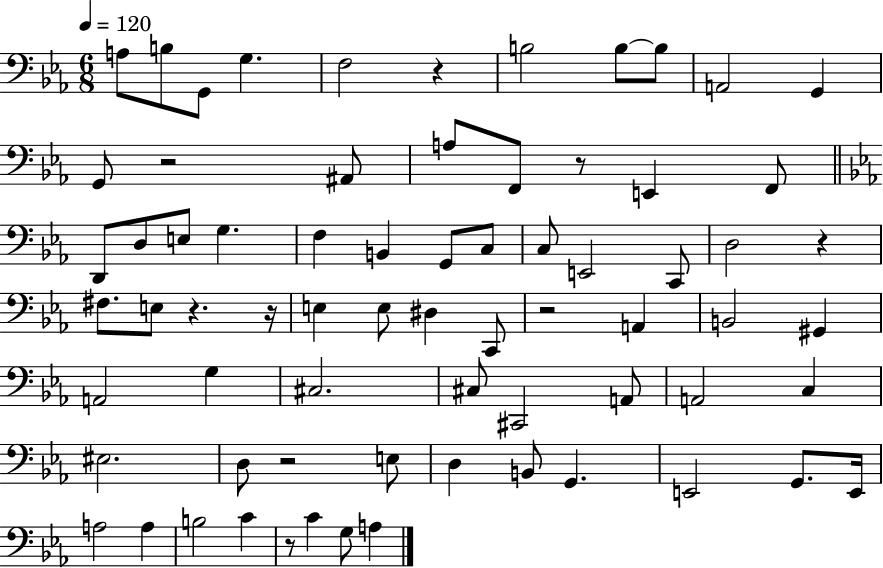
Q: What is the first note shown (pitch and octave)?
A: A3